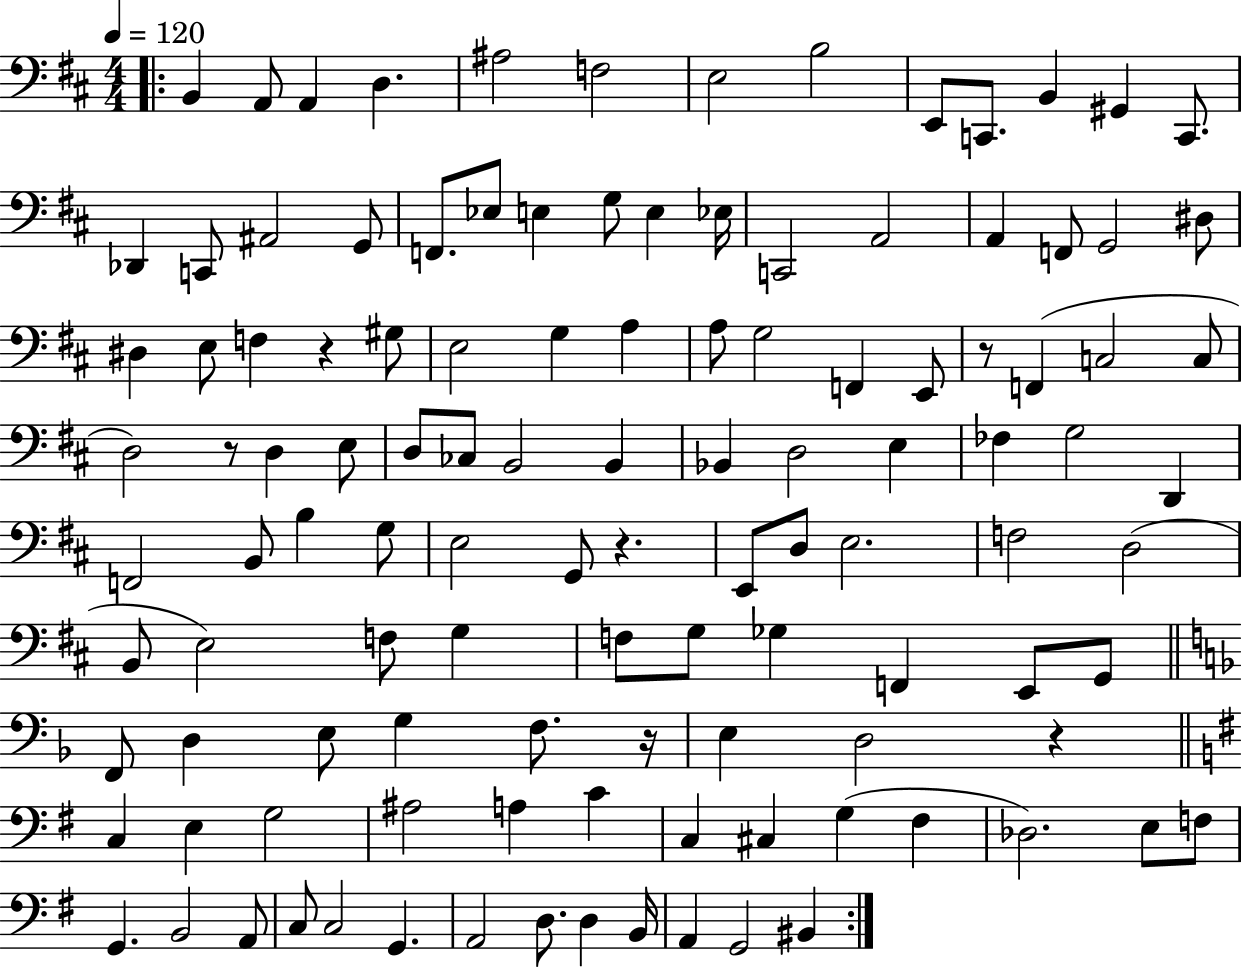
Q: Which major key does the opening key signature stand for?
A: D major